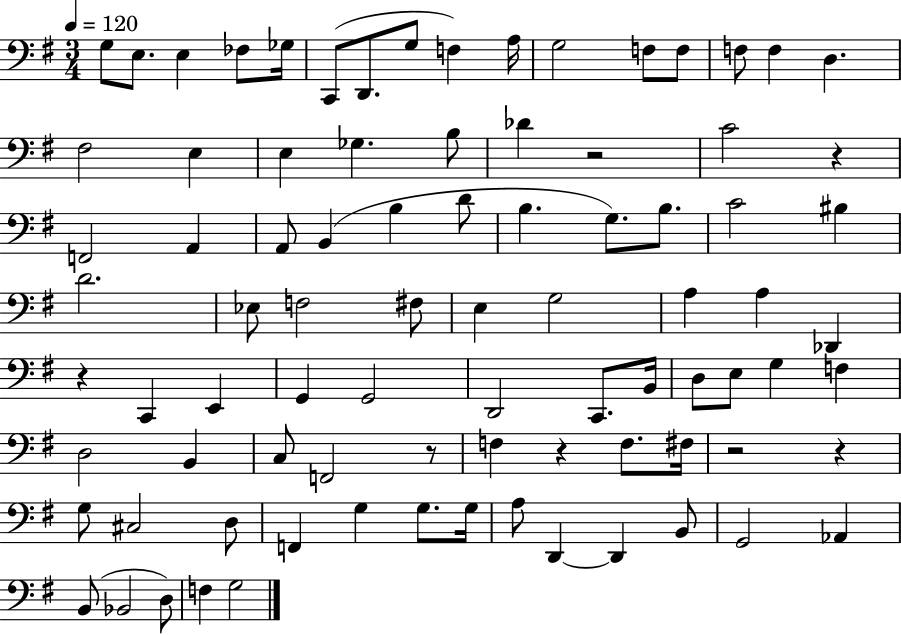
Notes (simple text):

G3/e E3/e. E3/q Fb3/e Gb3/s C2/e D2/e. G3/e F3/q A3/s G3/h F3/e F3/e F3/e F3/q D3/q. F#3/h E3/q E3/q Gb3/q. B3/e Db4/q R/h C4/h R/q F2/h A2/q A2/e B2/q B3/q D4/e B3/q. G3/e. B3/e. C4/h B#3/q D4/h. Eb3/e F3/h F#3/e E3/q G3/h A3/q A3/q Db2/q R/q C2/q E2/q G2/q G2/h D2/h C2/e. B2/s D3/e E3/e G3/q F3/q D3/h B2/q C3/e F2/h R/e F3/q R/q F3/e. F#3/s R/h R/q G3/e C#3/h D3/e F2/q G3/q G3/e. G3/s A3/e D2/q D2/q B2/e G2/h Ab2/q B2/e Bb2/h D3/e F3/q G3/h